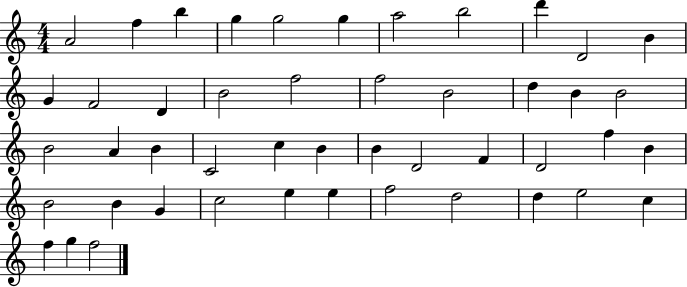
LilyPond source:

{
  \clef treble
  \numericTimeSignature
  \time 4/4
  \key c \major
  a'2 f''4 b''4 | g''4 g''2 g''4 | a''2 b''2 | d'''4 d'2 b'4 | \break g'4 f'2 d'4 | b'2 f''2 | f''2 b'2 | d''4 b'4 b'2 | \break b'2 a'4 b'4 | c'2 c''4 b'4 | b'4 d'2 f'4 | d'2 f''4 b'4 | \break b'2 b'4 g'4 | c''2 e''4 e''4 | f''2 d''2 | d''4 e''2 c''4 | \break f''4 g''4 f''2 | \bar "|."
}